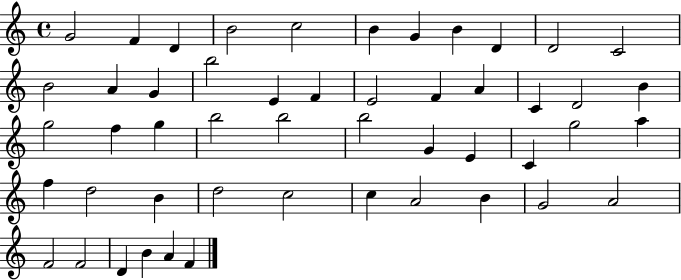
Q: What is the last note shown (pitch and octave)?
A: F4